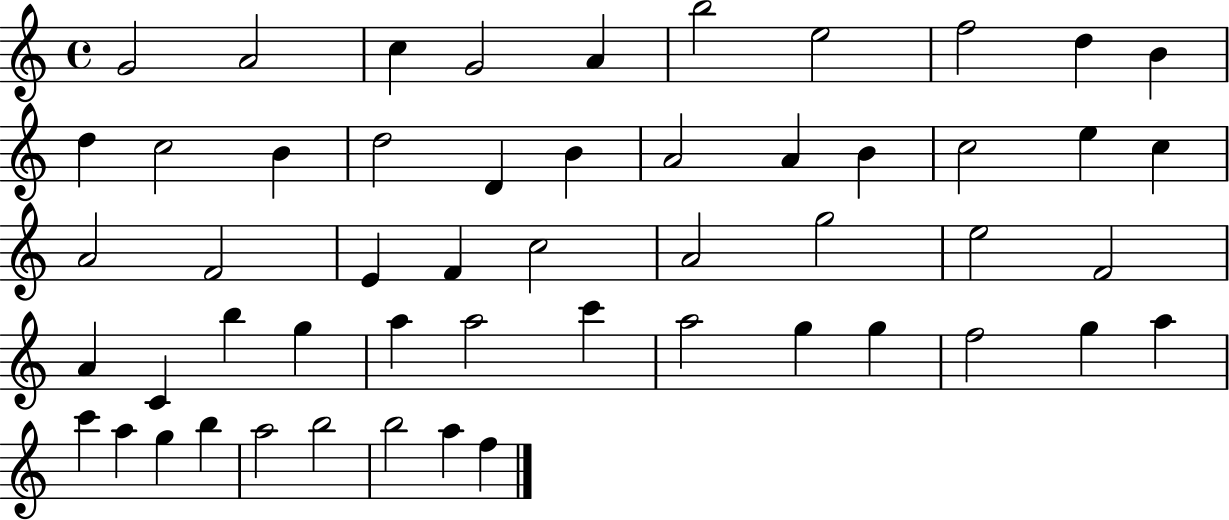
X:1
T:
M:C
L:1/8
K:C
G4 A4 | c2 G4 A2 | b4 e4 | f4 d2 B2 |
d2 c4 B2 | d4 D2 B2 | A4 A2 B2 | c4 e2 c2 |
A4 F4 | E2 F2 c4 | A4 g4 | e4 F4 |
A2 C2 b2 g2 | a2 a4 c'2 | a4 g2 g2 | f4 g2 a2 |
c'2 a2 g2 b2 | a4 b4 | b4 a2 f2 |]